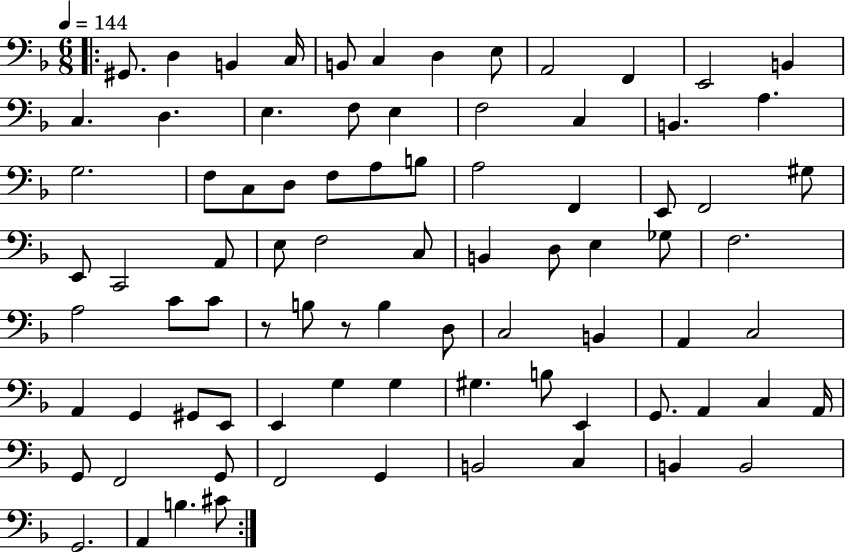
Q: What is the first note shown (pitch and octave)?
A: G#2